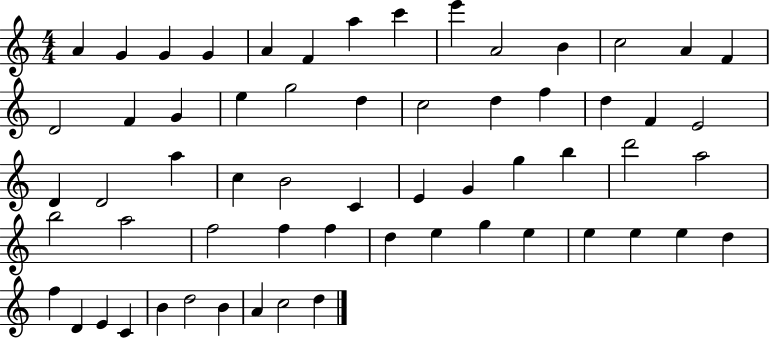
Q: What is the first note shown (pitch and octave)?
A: A4